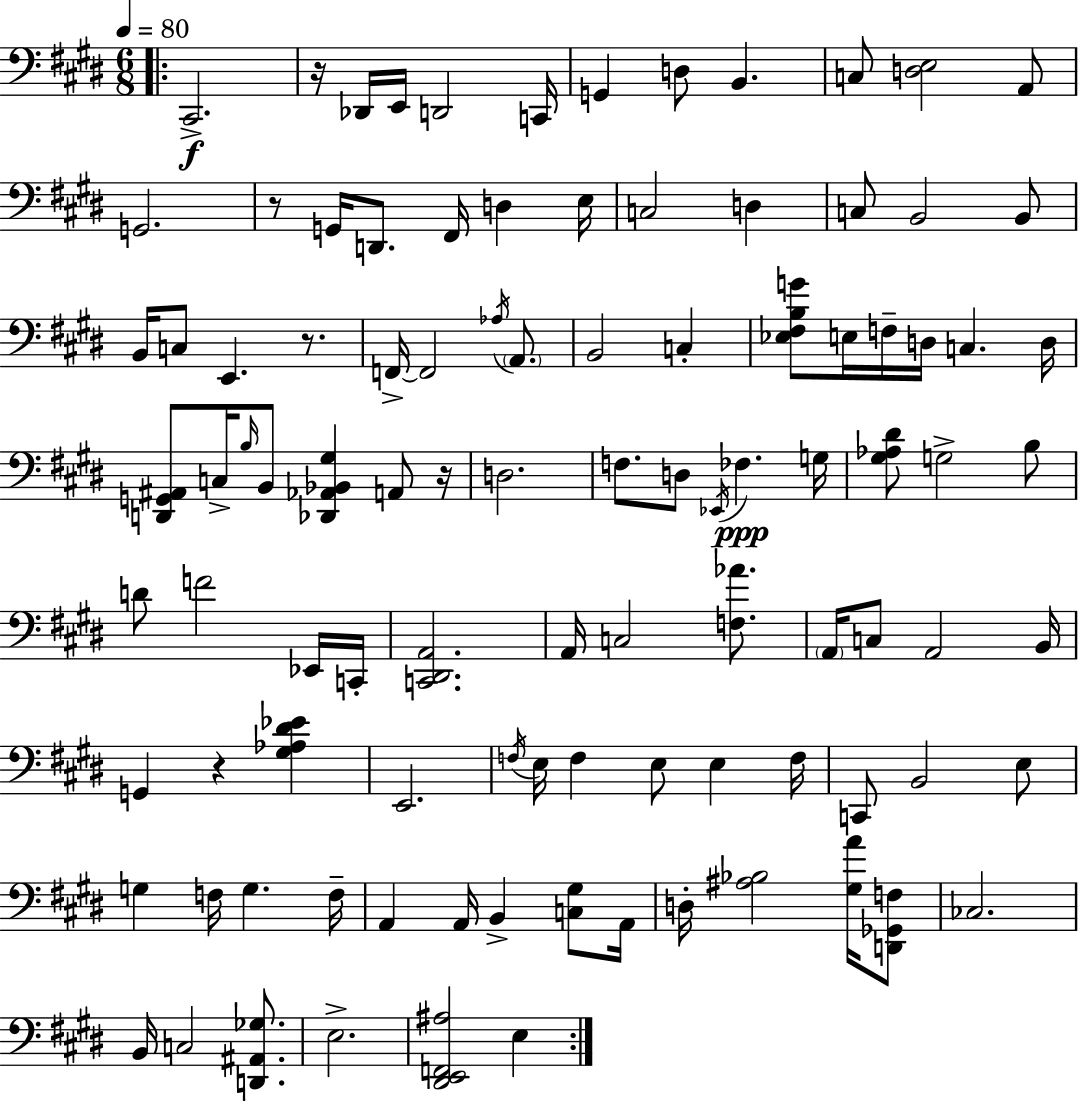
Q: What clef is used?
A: bass